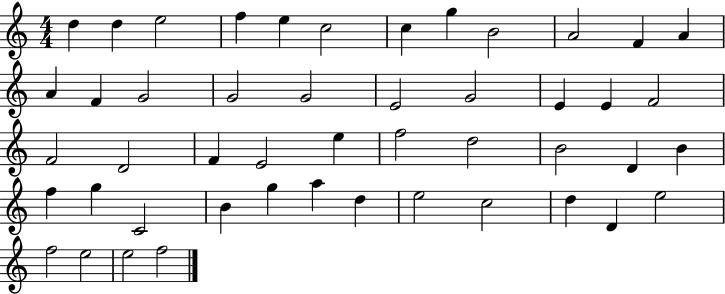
X:1
T:
M:4/4
L:1/8
K:C
d2 d2 e4 | f2 e2 c4 | c2 g2 B4 | A4 F2 A2 |
A2 F2 G4 | G4 G4 | E4 G4 | E2 E2 F4 |
F4 D4 | F2 E4 e2 | f4 d4 | B4 D2 B2 |
f2 g2 C4 | B2 g2 a2 d2 | e4 c4 | d2 D2 e4 |
f4 e4 | e4 f4 |]